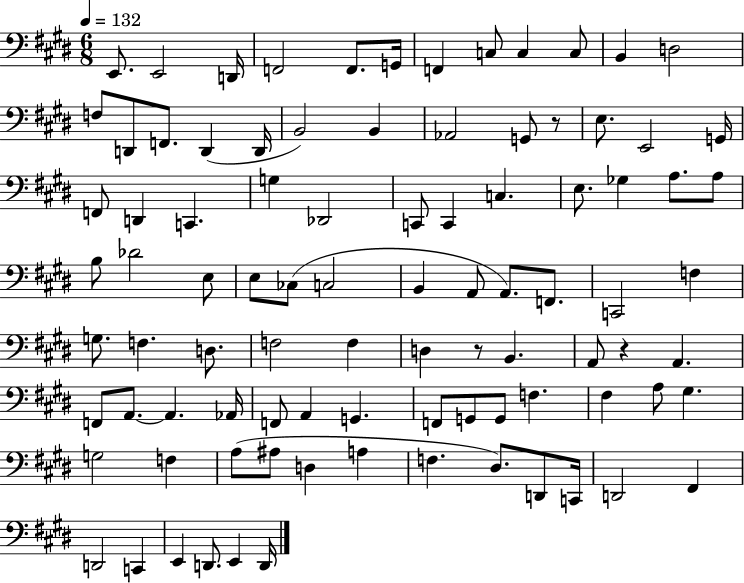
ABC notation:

X:1
T:
M:6/8
L:1/8
Q:1/4=132
K:E clef=bass
E,,3/2 E,,4 =D,,/2 | =F,,4 =F,,3/2 =G,,/2 | =F,,2 =C, =C,2 =C, | B,,2 =D,4 |
=F, =D,, =F,,3/2 (=D,,2 =D,,/2 | B,,4) B,,2 | _A,,4 =G,, z | E,3/2 E,,4 =G,,/2 |
=F,, =D,,2 =C,,3 | =G,2 _D,,4 | =C,, =C,,2 =C,3 | E,3/2 _G,2 A,3/2 A, |
B, _D4 E, | E, (_C, =C,4 | B,,2 A,, A,,3/2) =F,,3/2 | =C,,4 =F,2 |
=G,3/2 =F,3 =D,3/2 | =F,4 =F,2 | =D,2 z B,,3 | A,, z2 A,,3 |
=F,, A,,3/2- A,,3 _A,,/2 | =F,, A,,2 =G,,3 | =F,, =G,, =G,, =F,3 | F,2 A, G,3 |
=G,4 =F,2 | (A, ^A, =D,2 =A,2 | =F,3 D,3/2) =D,, =C,,/2 | =D,,4 F,,2 |
=D,,4 =C,,2 | E,,2 =D,,3/2 E,,2 =D,,/2 |]